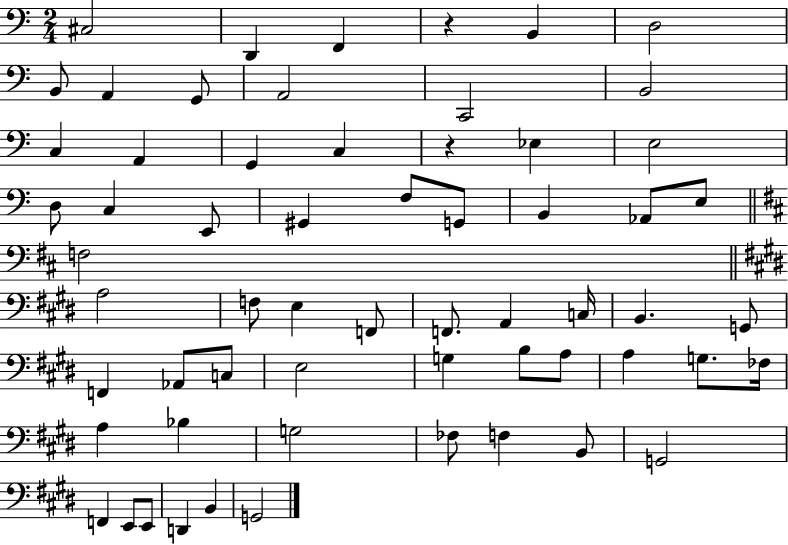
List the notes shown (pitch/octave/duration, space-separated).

C#3/h D2/q F2/q R/q B2/q D3/h B2/e A2/q G2/e A2/h C2/h B2/h C3/q A2/q G2/q C3/q R/q Eb3/q E3/h D3/e C3/q E2/e G#2/q F3/e G2/e B2/q Ab2/e E3/e F3/h A3/h F3/e E3/q F2/e F2/e. A2/q C3/s B2/q. G2/e F2/q Ab2/e C3/e E3/h G3/q B3/e A3/e A3/q G3/e. Fb3/s A3/q Bb3/q G3/h Fb3/e F3/q B2/e G2/h F2/q E2/e E2/e D2/q B2/q G2/h